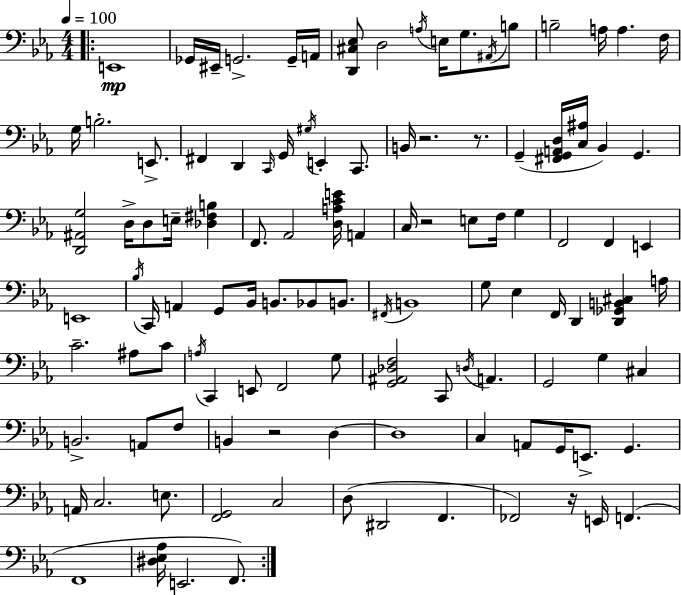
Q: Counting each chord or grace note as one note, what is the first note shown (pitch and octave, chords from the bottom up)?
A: E2